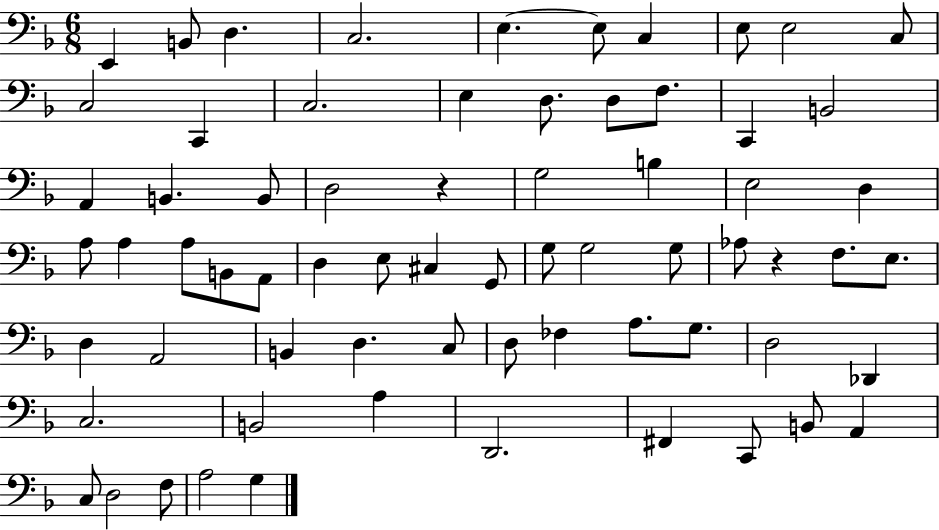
X:1
T:
M:6/8
L:1/8
K:F clef=bass
E,,2 =B,, D,3 | C,6 | E,3- E, C,2 | E, E,4 C, |
C,4 C,,2 | C,6 | E,2 D,3/2 D, F,3/2 | C,,2 =B,,4 |
A,,2 =B,,3 =B,, | D,4 z2 | G,4 =B,2 | E,4 D,2 |
A, A,2 A, =B,, A,, | D,2 E, ^C,2 G,, | G, G,4 G, | _A, z2 F,3/2 E,3/2 |
D,2 A,,4 | =B,,2 D,3 C, | D, _F,2 A,3/2 G,3/2 | D,4 _D,,2 |
C,6 | =B,,4 A,2 | D,,6 | ^F,,2 C,, =B,, A,,2 |
C, D,4 F, | A,4 G,2 |]